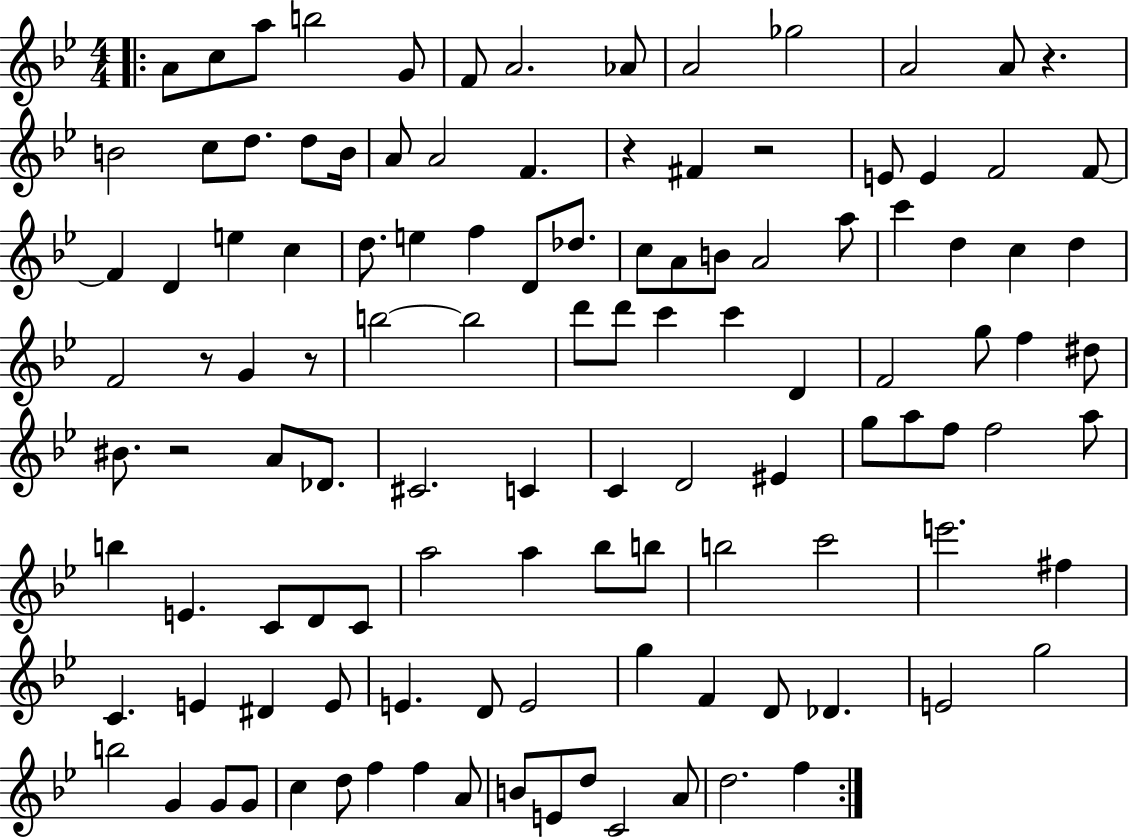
X:1
T:
M:4/4
L:1/8
K:Bb
|: A c a =b4 G | F A6 _A | A4 _g4 | A4 A z3 |
=B4 c d3/2 d =B/2 | A A4 F3 | z2 ^F2 z4 | =E =E2 F4 F- |
F2 D2 =e2 c2 | d3/2 =e2 f2 D _d3/2 | c A =B A4 a | c'2 d2 c2 d2 |
F4 z G2 z | =b4- =b4 | d' d' c'2 c'2 D2 | F4 g f2 ^d |
^B3/2 z4 A _D3/2 | ^C6 =C2 | C2 D4 ^E2 | g a f f4 a |
=b2 =E3 C D C | a4 a2 b =b | =b4 c'4 | =e'6 ^f2 |
C3 =E2 ^D2 =E | =E3 D =E4 | g2 F2 D _D3 | =E4 g4 |
=b4 G2 G G | c2 d f2 f2 A | =B =E d C4 A | d6 f2 :|